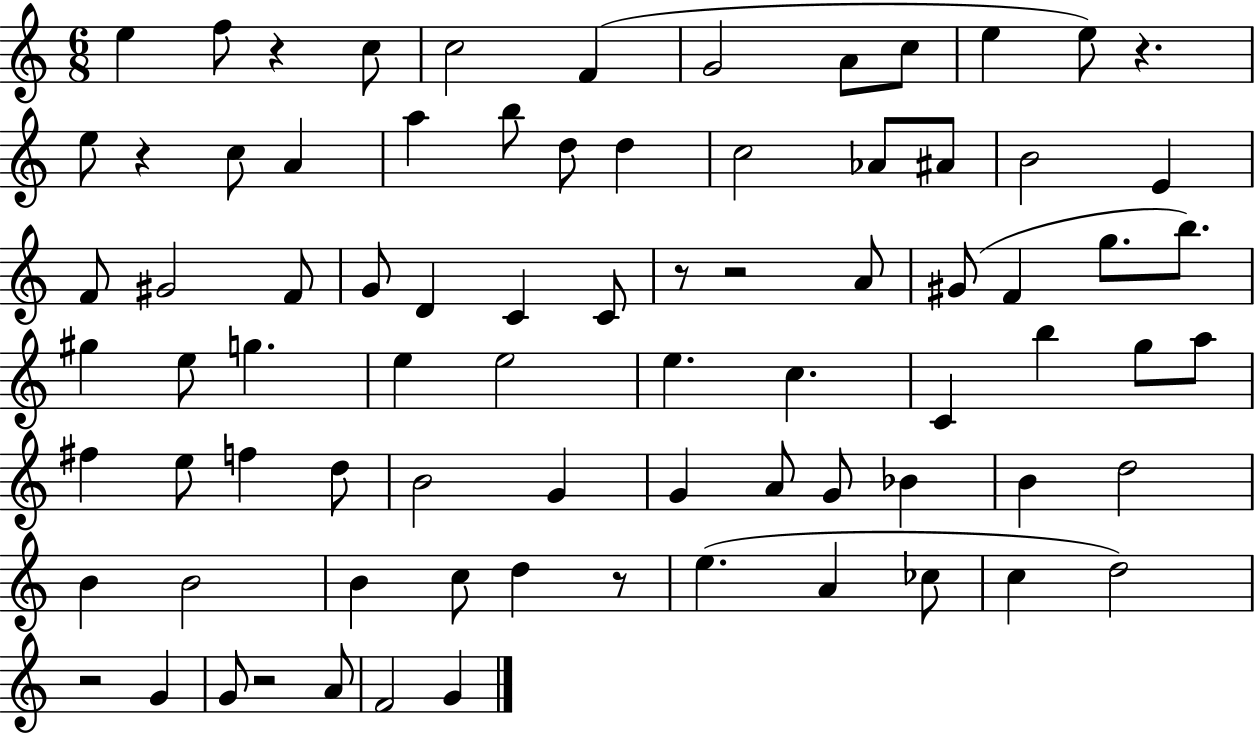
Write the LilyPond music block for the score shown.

{
  \clef treble
  \numericTimeSignature
  \time 6/8
  \key c \major
  e''4 f''8 r4 c''8 | c''2 f'4( | g'2 a'8 c''8 | e''4 e''8) r4. | \break e''8 r4 c''8 a'4 | a''4 b''8 d''8 d''4 | c''2 aes'8 ais'8 | b'2 e'4 | \break f'8 gis'2 f'8 | g'8 d'4 c'4 c'8 | r8 r2 a'8 | gis'8( f'4 g''8. b''8.) | \break gis''4 e''8 g''4. | e''4 e''2 | e''4. c''4. | c'4 b''4 g''8 a''8 | \break fis''4 e''8 f''4 d''8 | b'2 g'4 | g'4 a'8 g'8 bes'4 | b'4 d''2 | \break b'4 b'2 | b'4 c''8 d''4 r8 | e''4.( a'4 ces''8 | c''4 d''2) | \break r2 g'4 | g'8 r2 a'8 | f'2 g'4 | \bar "|."
}